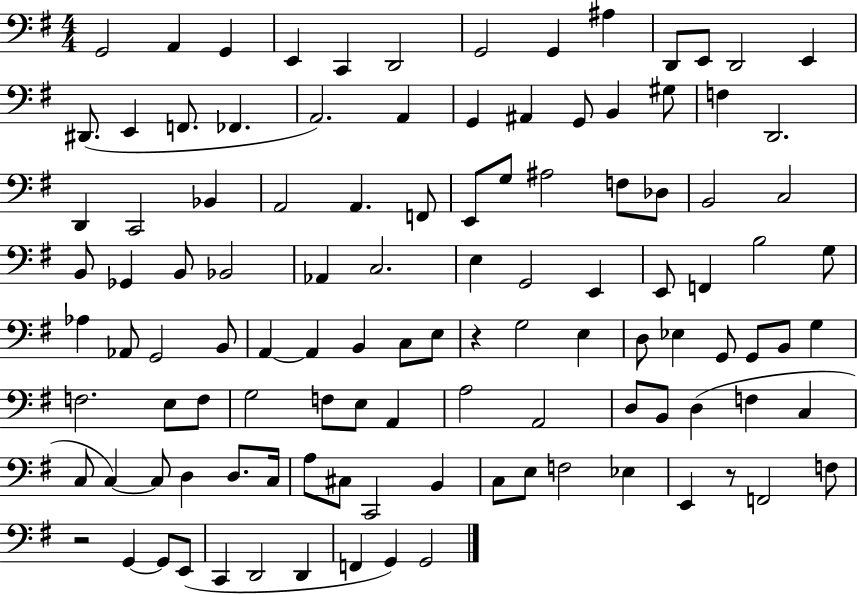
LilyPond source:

{
  \clef bass
  \numericTimeSignature
  \time 4/4
  \key g \major
  g,2 a,4 g,4 | e,4 c,4 d,2 | g,2 g,4 ais4 | d,8 e,8 d,2 e,4 | \break dis,8.( e,4 f,8. fes,4. | a,2.) a,4 | g,4 ais,4 g,8 b,4 gis8 | f4 d,2. | \break d,4 c,2 bes,4 | a,2 a,4. f,8 | e,8 g8 ais2 f8 des8 | b,2 c2 | \break b,8 ges,4 b,8 bes,2 | aes,4 c2. | e4 g,2 e,4 | e,8 f,4 b2 g8 | \break aes4 aes,8 g,2 b,8 | a,4~ a,4 b,4 c8 e8 | r4 g2 e4 | d8 ees4 g,8 g,8 b,8 g4 | \break f2. e8 f8 | g2 f8 e8 a,4 | a2 a,2 | d8 b,8 d4( f4 c4 | \break c8 c4~) c8 d4 d8. c16 | a8 cis8 c,2 b,4 | c8 e8 f2 ees4 | e,4 r8 f,2 f8 | \break r2 g,4~ g,8 e,8( | c,4 d,2 d,4 | f,4 g,4) g,2 | \bar "|."
}